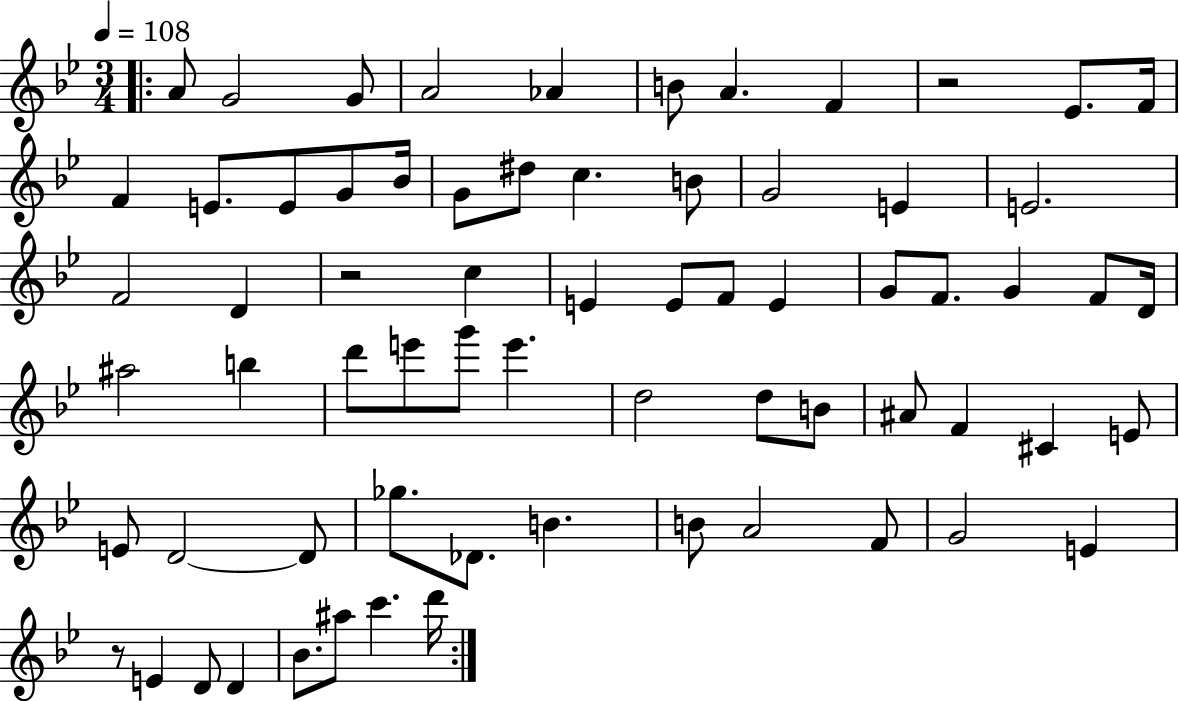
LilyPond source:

{
  \clef treble
  \numericTimeSignature
  \time 3/4
  \key bes \major
  \tempo 4 = 108
  \repeat volta 2 { \bar ".|:" a'8 g'2 g'8 | a'2 aes'4 | b'8 a'4. f'4 | r2 ees'8. f'16 | \break f'4 e'8. e'8 g'8 bes'16 | g'8 dis''8 c''4. b'8 | g'2 e'4 | e'2. | \break f'2 d'4 | r2 c''4 | e'4 e'8 f'8 e'4 | g'8 f'8. g'4 f'8 d'16 | \break ais''2 b''4 | d'''8 e'''8 g'''8 e'''4. | d''2 d''8 b'8 | ais'8 f'4 cis'4 e'8 | \break e'8 d'2~ d'8 | ges''8. des'8. b'4. | b'8 a'2 f'8 | g'2 e'4 | \break r8 e'4 d'8 d'4 | bes'8. ais''8 c'''4. d'''16 | }
}